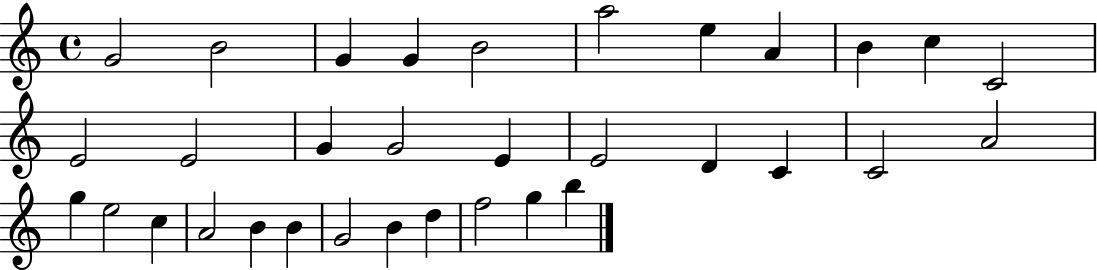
{
  \clef treble
  \time 4/4
  \defaultTimeSignature
  \key c \major
  g'2 b'2 | g'4 g'4 b'2 | a''2 e''4 a'4 | b'4 c''4 c'2 | \break e'2 e'2 | g'4 g'2 e'4 | e'2 d'4 c'4 | c'2 a'2 | \break g''4 e''2 c''4 | a'2 b'4 b'4 | g'2 b'4 d''4 | f''2 g''4 b''4 | \break \bar "|."
}